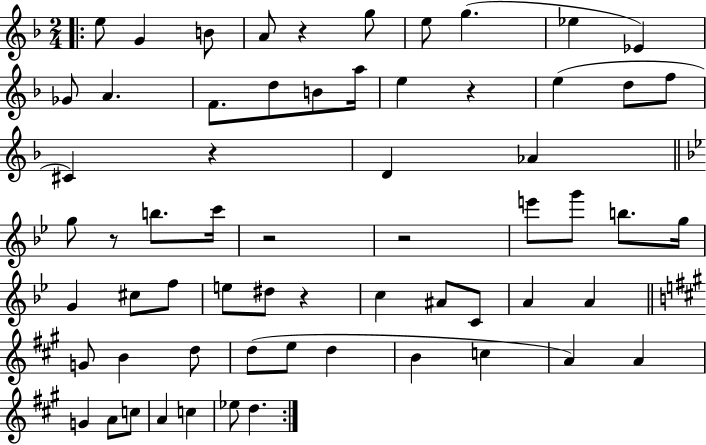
E5/e G4/q B4/e A4/e R/q G5/e E5/e G5/q. Eb5/q Eb4/q Gb4/e A4/q. F4/e. D5/e B4/e A5/s E5/q R/q E5/q D5/e F5/e C#4/q R/q D4/q Ab4/q G5/e R/e B5/e. C6/s R/h R/h E6/e G6/e B5/e. G5/s G4/q C#5/e F5/e E5/e D#5/e R/q C5/q A#4/e C4/e A4/q A4/q G4/e B4/q D5/e D5/e E5/e D5/q B4/q C5/q A4/q A4/q G4/q A4/e C5/e A4/q C5/q Eb5/e D5/q.